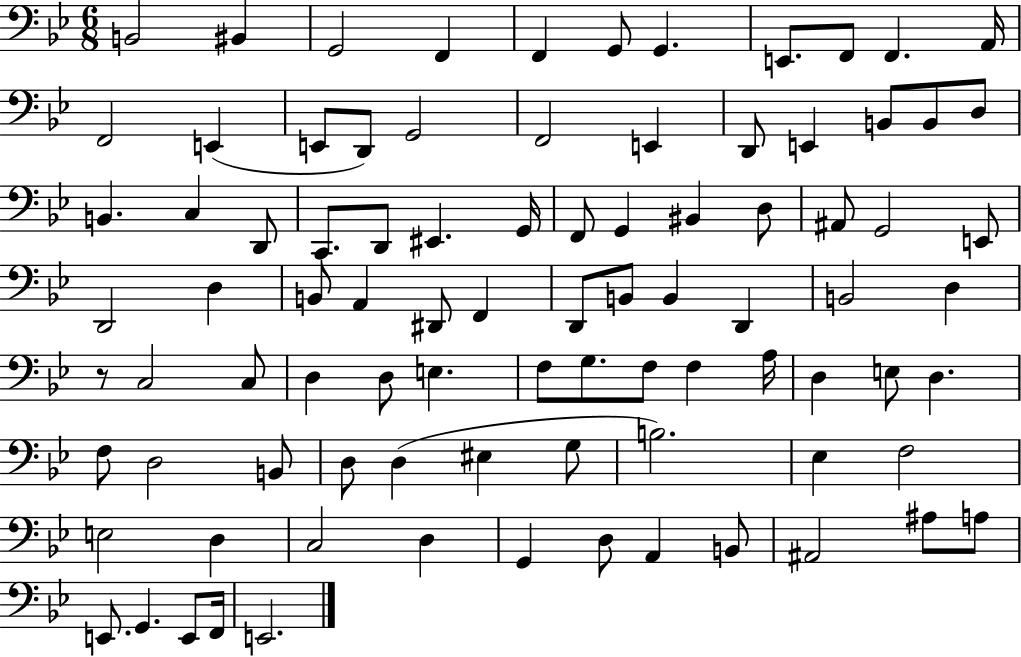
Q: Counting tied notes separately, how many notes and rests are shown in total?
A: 89